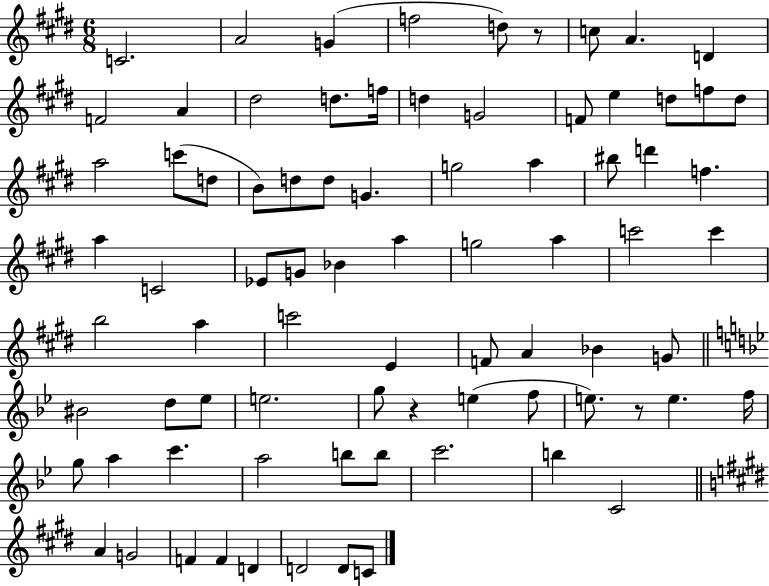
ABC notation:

X:1
T:
M:6/8
L:1/8
K:E
=C6 | A4 (=G2 | =f4 =d) z | =c A3 =D2 |
=F4 A2 | d4 =d3/2 =f/2 | =d2 =G4 | =F e2 =d =f =d |
a4 (=c' =d | B) =d =d =G3 | =g4 a2 | ^b =d'2 =f3 |
a2 =C4 | _E =G _B2 a2 | =g4 a2 | =c'4 =c'2 |
b4 a2 | =c'4 E2 | =F A2 _B2 =G ||
K:Gm
^B4 d e | =e6 | g z2 (=e2 f | =e3/2) z =e3 f/2 |
g a2 c'3 | a4 =b =b | c'6 | =b2 C4 ||
K:E
A2 =G4 | =F2 =F2 =D2 | =D4 =D =C |]